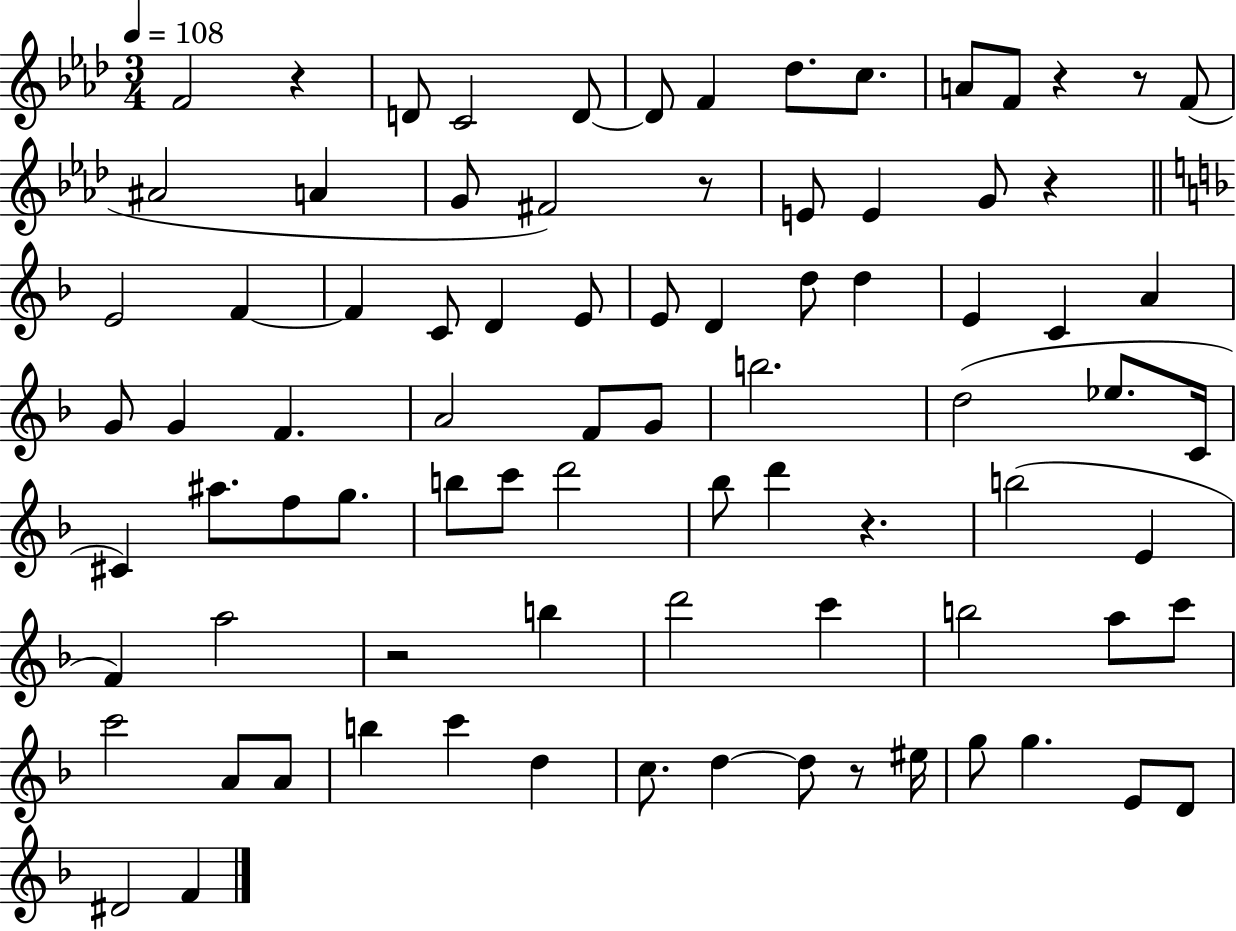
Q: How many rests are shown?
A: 8